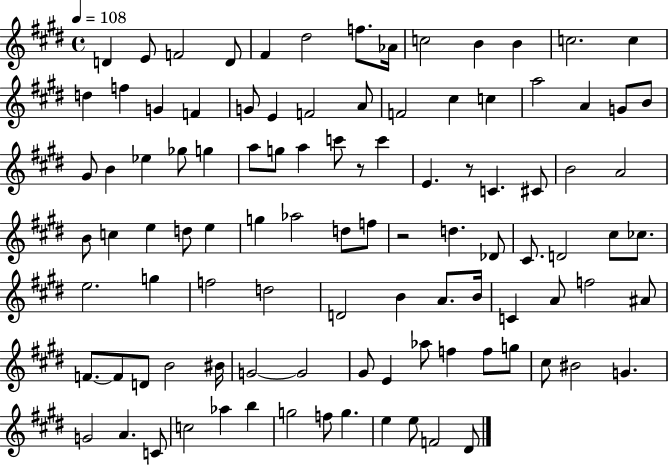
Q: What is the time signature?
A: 4/4